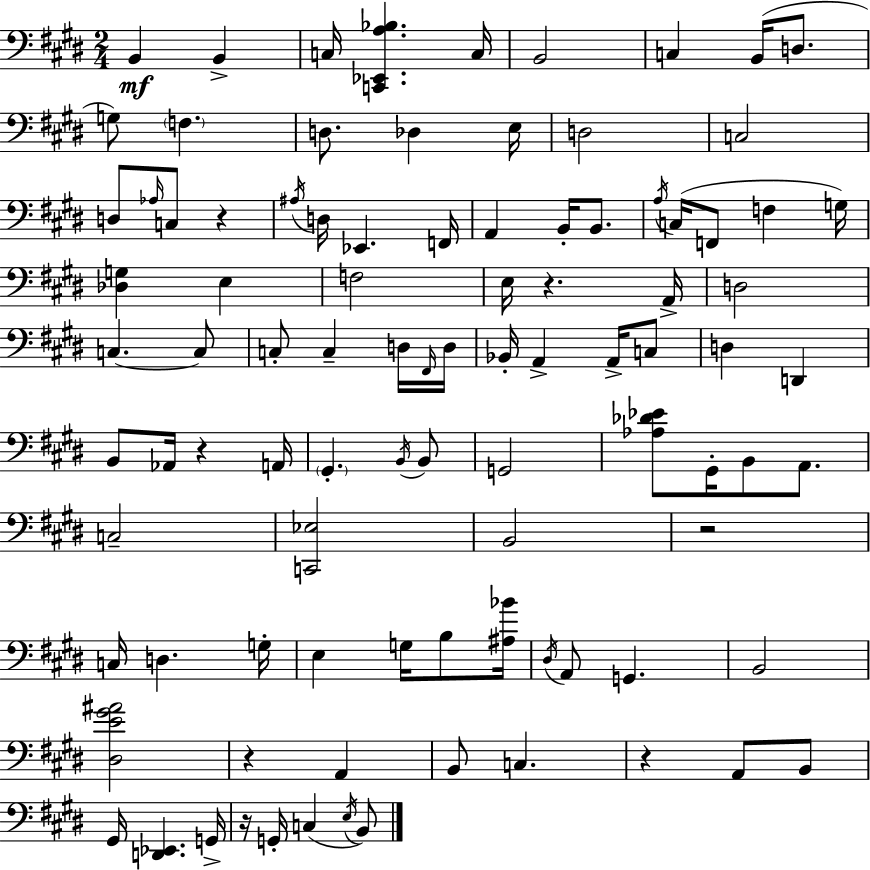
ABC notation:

X:1
T:
M:2/4
L:1/8
K:E clef=bass
!mf!B,,2 !accent!B,,2 | =C,/2 [=C,,_E,,A,_B,]3 =C,/2 | B,,4 | =C,2 (B,,/2 =D,3/2 |
=G,) =F,3 | =D,3/2 _D,2 E,/2 | =D,4 | =C,4 |
=D, {_A,/2} =C, z2 | {/^A,/2} =D,/2 _E,,3 =F,,/2 | A,,2 .B,,/2 B,,3/2 | {/A,/2} (=C,/2 =F,, =F,2 =G,/2) |
[_D,=G,]2 E,2 | =F,4 | E,/2 z3 !accent!A,,/2 | =D,4 |
=C,3- =C, | .=C, !tenuto!=C,2 =D,/2 {F,,/2} =D,/2 | ._B,,/2 !accent!A,,2 !accent!A,,/2 =C, | =D,2 =D,,2 |
B,, _A,,/2 z2 =A,,/2 | .G,,3 {/B,,/2} B,, | =G,,4 | [_A,_D_E] .G,,/2 B,, =A,,3/2 |
!tenuto!=C,4 | [=C,,_E,]4 | B,,4 | z4 |
=C,/2 =D,3 .=G,/2 | E,2 =G,/2 B, [^A,_B]/2 | {/D,/2} A,, =G,,3 | B,,4 |
[D,EG^A]4 | z2 A,,2 | B,, =C,3 | z2 A,, B,, |
G,,/2 [=D,,_E,,]3 !accent!=G,,/2 | z/2 .=G,,/2 (=C,2 {/E,/2} B,,) |]